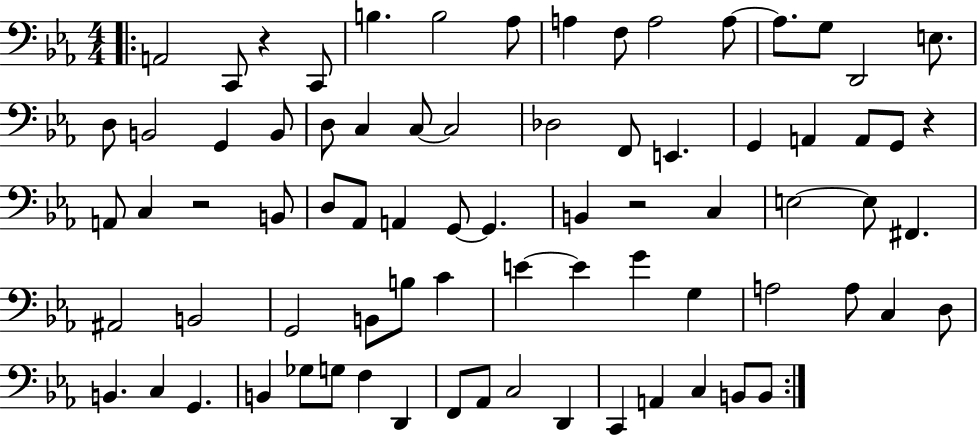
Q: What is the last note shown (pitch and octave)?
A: B2